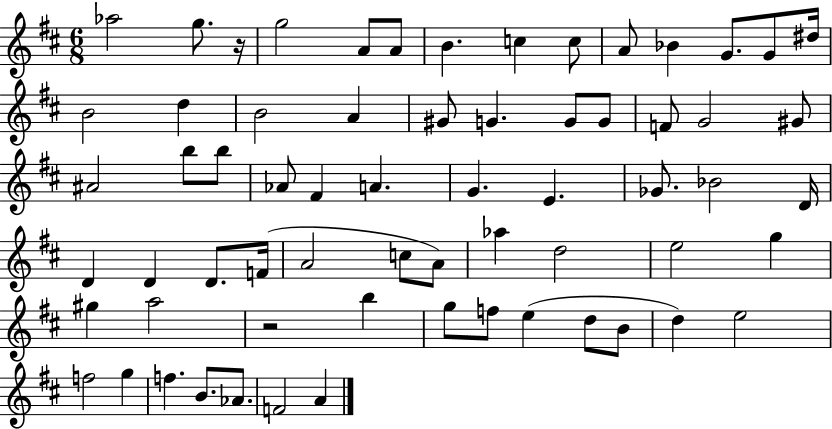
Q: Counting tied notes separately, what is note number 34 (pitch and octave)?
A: Bb4